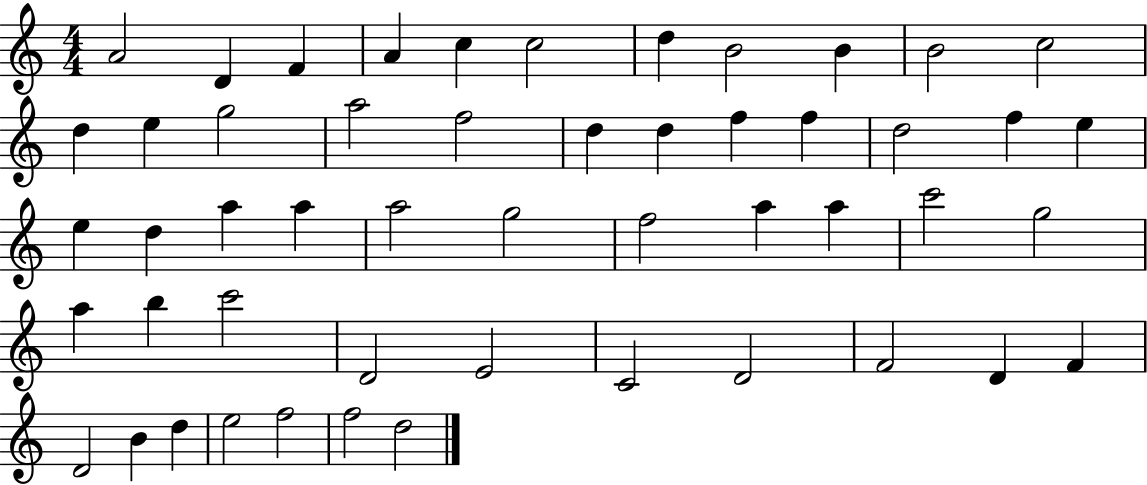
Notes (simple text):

A4/h D4/q F4/q A4/q C5/q C5/h D5/q B4/h B4/q B4/h C5/h D5/q E5/q G5/h A5/h F5/h D5/q D5/q F5/q F5/q D5/h F5/q E5/q E5/q D5/q A5/q A5/q A5/h G5/h F5/h A5/q A5/q C6/h G5/h A5/q B5/q C6/h D4/h E4/h C4/h D4/h F4/h D4/q F4/q D4/h B4/q D5/q E5/h F5/h F5/h D5/h